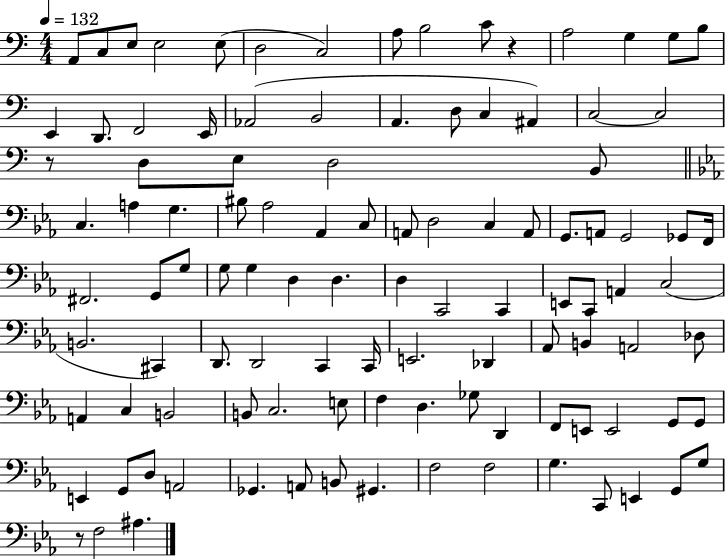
A2/e C3/e E3/e E3/h E3/e D3/h C3/h A3/e B3/h C4/e R/q A3/h G3/q G3/e B3/e E2/q D2/e. F2/h E2/s Ab2/h B2/h A2/q. D3/e C3/q A#2/q C3/h C3/h R/e D3/e E3/e D3/h B2/e C3/q. A3/q G3/q. B#3/e Ab3/h Ab2/q C3/e A2/e D3/h C3/q A2/e G2/e. A2/e G2/h Gb2/e F2/s F#2/h. G2/e G3/e G3/e G3/q D3/q D3/q. D3/q C2/h C2/q E2/e C2/e A2/q C3/h B2/h. C#2/q D2/e. D2/h C2/q C2/s E2/h. Db2/q Ab2/e B2/q A2/h Db3/e A2/q C3/q B2/h B2/e C3/h. E3/e F3/q D3/q. Gb3/e D2/q F2/e E2/e E2/h G2/e G2/e E2/q G2/e D3/e A2/h Gb2/q. A2/e B2/e G#2/q. F3/h F3/h G3/q. C2/e E2/q G2/e G3/e R/e F3/h A#3/q.